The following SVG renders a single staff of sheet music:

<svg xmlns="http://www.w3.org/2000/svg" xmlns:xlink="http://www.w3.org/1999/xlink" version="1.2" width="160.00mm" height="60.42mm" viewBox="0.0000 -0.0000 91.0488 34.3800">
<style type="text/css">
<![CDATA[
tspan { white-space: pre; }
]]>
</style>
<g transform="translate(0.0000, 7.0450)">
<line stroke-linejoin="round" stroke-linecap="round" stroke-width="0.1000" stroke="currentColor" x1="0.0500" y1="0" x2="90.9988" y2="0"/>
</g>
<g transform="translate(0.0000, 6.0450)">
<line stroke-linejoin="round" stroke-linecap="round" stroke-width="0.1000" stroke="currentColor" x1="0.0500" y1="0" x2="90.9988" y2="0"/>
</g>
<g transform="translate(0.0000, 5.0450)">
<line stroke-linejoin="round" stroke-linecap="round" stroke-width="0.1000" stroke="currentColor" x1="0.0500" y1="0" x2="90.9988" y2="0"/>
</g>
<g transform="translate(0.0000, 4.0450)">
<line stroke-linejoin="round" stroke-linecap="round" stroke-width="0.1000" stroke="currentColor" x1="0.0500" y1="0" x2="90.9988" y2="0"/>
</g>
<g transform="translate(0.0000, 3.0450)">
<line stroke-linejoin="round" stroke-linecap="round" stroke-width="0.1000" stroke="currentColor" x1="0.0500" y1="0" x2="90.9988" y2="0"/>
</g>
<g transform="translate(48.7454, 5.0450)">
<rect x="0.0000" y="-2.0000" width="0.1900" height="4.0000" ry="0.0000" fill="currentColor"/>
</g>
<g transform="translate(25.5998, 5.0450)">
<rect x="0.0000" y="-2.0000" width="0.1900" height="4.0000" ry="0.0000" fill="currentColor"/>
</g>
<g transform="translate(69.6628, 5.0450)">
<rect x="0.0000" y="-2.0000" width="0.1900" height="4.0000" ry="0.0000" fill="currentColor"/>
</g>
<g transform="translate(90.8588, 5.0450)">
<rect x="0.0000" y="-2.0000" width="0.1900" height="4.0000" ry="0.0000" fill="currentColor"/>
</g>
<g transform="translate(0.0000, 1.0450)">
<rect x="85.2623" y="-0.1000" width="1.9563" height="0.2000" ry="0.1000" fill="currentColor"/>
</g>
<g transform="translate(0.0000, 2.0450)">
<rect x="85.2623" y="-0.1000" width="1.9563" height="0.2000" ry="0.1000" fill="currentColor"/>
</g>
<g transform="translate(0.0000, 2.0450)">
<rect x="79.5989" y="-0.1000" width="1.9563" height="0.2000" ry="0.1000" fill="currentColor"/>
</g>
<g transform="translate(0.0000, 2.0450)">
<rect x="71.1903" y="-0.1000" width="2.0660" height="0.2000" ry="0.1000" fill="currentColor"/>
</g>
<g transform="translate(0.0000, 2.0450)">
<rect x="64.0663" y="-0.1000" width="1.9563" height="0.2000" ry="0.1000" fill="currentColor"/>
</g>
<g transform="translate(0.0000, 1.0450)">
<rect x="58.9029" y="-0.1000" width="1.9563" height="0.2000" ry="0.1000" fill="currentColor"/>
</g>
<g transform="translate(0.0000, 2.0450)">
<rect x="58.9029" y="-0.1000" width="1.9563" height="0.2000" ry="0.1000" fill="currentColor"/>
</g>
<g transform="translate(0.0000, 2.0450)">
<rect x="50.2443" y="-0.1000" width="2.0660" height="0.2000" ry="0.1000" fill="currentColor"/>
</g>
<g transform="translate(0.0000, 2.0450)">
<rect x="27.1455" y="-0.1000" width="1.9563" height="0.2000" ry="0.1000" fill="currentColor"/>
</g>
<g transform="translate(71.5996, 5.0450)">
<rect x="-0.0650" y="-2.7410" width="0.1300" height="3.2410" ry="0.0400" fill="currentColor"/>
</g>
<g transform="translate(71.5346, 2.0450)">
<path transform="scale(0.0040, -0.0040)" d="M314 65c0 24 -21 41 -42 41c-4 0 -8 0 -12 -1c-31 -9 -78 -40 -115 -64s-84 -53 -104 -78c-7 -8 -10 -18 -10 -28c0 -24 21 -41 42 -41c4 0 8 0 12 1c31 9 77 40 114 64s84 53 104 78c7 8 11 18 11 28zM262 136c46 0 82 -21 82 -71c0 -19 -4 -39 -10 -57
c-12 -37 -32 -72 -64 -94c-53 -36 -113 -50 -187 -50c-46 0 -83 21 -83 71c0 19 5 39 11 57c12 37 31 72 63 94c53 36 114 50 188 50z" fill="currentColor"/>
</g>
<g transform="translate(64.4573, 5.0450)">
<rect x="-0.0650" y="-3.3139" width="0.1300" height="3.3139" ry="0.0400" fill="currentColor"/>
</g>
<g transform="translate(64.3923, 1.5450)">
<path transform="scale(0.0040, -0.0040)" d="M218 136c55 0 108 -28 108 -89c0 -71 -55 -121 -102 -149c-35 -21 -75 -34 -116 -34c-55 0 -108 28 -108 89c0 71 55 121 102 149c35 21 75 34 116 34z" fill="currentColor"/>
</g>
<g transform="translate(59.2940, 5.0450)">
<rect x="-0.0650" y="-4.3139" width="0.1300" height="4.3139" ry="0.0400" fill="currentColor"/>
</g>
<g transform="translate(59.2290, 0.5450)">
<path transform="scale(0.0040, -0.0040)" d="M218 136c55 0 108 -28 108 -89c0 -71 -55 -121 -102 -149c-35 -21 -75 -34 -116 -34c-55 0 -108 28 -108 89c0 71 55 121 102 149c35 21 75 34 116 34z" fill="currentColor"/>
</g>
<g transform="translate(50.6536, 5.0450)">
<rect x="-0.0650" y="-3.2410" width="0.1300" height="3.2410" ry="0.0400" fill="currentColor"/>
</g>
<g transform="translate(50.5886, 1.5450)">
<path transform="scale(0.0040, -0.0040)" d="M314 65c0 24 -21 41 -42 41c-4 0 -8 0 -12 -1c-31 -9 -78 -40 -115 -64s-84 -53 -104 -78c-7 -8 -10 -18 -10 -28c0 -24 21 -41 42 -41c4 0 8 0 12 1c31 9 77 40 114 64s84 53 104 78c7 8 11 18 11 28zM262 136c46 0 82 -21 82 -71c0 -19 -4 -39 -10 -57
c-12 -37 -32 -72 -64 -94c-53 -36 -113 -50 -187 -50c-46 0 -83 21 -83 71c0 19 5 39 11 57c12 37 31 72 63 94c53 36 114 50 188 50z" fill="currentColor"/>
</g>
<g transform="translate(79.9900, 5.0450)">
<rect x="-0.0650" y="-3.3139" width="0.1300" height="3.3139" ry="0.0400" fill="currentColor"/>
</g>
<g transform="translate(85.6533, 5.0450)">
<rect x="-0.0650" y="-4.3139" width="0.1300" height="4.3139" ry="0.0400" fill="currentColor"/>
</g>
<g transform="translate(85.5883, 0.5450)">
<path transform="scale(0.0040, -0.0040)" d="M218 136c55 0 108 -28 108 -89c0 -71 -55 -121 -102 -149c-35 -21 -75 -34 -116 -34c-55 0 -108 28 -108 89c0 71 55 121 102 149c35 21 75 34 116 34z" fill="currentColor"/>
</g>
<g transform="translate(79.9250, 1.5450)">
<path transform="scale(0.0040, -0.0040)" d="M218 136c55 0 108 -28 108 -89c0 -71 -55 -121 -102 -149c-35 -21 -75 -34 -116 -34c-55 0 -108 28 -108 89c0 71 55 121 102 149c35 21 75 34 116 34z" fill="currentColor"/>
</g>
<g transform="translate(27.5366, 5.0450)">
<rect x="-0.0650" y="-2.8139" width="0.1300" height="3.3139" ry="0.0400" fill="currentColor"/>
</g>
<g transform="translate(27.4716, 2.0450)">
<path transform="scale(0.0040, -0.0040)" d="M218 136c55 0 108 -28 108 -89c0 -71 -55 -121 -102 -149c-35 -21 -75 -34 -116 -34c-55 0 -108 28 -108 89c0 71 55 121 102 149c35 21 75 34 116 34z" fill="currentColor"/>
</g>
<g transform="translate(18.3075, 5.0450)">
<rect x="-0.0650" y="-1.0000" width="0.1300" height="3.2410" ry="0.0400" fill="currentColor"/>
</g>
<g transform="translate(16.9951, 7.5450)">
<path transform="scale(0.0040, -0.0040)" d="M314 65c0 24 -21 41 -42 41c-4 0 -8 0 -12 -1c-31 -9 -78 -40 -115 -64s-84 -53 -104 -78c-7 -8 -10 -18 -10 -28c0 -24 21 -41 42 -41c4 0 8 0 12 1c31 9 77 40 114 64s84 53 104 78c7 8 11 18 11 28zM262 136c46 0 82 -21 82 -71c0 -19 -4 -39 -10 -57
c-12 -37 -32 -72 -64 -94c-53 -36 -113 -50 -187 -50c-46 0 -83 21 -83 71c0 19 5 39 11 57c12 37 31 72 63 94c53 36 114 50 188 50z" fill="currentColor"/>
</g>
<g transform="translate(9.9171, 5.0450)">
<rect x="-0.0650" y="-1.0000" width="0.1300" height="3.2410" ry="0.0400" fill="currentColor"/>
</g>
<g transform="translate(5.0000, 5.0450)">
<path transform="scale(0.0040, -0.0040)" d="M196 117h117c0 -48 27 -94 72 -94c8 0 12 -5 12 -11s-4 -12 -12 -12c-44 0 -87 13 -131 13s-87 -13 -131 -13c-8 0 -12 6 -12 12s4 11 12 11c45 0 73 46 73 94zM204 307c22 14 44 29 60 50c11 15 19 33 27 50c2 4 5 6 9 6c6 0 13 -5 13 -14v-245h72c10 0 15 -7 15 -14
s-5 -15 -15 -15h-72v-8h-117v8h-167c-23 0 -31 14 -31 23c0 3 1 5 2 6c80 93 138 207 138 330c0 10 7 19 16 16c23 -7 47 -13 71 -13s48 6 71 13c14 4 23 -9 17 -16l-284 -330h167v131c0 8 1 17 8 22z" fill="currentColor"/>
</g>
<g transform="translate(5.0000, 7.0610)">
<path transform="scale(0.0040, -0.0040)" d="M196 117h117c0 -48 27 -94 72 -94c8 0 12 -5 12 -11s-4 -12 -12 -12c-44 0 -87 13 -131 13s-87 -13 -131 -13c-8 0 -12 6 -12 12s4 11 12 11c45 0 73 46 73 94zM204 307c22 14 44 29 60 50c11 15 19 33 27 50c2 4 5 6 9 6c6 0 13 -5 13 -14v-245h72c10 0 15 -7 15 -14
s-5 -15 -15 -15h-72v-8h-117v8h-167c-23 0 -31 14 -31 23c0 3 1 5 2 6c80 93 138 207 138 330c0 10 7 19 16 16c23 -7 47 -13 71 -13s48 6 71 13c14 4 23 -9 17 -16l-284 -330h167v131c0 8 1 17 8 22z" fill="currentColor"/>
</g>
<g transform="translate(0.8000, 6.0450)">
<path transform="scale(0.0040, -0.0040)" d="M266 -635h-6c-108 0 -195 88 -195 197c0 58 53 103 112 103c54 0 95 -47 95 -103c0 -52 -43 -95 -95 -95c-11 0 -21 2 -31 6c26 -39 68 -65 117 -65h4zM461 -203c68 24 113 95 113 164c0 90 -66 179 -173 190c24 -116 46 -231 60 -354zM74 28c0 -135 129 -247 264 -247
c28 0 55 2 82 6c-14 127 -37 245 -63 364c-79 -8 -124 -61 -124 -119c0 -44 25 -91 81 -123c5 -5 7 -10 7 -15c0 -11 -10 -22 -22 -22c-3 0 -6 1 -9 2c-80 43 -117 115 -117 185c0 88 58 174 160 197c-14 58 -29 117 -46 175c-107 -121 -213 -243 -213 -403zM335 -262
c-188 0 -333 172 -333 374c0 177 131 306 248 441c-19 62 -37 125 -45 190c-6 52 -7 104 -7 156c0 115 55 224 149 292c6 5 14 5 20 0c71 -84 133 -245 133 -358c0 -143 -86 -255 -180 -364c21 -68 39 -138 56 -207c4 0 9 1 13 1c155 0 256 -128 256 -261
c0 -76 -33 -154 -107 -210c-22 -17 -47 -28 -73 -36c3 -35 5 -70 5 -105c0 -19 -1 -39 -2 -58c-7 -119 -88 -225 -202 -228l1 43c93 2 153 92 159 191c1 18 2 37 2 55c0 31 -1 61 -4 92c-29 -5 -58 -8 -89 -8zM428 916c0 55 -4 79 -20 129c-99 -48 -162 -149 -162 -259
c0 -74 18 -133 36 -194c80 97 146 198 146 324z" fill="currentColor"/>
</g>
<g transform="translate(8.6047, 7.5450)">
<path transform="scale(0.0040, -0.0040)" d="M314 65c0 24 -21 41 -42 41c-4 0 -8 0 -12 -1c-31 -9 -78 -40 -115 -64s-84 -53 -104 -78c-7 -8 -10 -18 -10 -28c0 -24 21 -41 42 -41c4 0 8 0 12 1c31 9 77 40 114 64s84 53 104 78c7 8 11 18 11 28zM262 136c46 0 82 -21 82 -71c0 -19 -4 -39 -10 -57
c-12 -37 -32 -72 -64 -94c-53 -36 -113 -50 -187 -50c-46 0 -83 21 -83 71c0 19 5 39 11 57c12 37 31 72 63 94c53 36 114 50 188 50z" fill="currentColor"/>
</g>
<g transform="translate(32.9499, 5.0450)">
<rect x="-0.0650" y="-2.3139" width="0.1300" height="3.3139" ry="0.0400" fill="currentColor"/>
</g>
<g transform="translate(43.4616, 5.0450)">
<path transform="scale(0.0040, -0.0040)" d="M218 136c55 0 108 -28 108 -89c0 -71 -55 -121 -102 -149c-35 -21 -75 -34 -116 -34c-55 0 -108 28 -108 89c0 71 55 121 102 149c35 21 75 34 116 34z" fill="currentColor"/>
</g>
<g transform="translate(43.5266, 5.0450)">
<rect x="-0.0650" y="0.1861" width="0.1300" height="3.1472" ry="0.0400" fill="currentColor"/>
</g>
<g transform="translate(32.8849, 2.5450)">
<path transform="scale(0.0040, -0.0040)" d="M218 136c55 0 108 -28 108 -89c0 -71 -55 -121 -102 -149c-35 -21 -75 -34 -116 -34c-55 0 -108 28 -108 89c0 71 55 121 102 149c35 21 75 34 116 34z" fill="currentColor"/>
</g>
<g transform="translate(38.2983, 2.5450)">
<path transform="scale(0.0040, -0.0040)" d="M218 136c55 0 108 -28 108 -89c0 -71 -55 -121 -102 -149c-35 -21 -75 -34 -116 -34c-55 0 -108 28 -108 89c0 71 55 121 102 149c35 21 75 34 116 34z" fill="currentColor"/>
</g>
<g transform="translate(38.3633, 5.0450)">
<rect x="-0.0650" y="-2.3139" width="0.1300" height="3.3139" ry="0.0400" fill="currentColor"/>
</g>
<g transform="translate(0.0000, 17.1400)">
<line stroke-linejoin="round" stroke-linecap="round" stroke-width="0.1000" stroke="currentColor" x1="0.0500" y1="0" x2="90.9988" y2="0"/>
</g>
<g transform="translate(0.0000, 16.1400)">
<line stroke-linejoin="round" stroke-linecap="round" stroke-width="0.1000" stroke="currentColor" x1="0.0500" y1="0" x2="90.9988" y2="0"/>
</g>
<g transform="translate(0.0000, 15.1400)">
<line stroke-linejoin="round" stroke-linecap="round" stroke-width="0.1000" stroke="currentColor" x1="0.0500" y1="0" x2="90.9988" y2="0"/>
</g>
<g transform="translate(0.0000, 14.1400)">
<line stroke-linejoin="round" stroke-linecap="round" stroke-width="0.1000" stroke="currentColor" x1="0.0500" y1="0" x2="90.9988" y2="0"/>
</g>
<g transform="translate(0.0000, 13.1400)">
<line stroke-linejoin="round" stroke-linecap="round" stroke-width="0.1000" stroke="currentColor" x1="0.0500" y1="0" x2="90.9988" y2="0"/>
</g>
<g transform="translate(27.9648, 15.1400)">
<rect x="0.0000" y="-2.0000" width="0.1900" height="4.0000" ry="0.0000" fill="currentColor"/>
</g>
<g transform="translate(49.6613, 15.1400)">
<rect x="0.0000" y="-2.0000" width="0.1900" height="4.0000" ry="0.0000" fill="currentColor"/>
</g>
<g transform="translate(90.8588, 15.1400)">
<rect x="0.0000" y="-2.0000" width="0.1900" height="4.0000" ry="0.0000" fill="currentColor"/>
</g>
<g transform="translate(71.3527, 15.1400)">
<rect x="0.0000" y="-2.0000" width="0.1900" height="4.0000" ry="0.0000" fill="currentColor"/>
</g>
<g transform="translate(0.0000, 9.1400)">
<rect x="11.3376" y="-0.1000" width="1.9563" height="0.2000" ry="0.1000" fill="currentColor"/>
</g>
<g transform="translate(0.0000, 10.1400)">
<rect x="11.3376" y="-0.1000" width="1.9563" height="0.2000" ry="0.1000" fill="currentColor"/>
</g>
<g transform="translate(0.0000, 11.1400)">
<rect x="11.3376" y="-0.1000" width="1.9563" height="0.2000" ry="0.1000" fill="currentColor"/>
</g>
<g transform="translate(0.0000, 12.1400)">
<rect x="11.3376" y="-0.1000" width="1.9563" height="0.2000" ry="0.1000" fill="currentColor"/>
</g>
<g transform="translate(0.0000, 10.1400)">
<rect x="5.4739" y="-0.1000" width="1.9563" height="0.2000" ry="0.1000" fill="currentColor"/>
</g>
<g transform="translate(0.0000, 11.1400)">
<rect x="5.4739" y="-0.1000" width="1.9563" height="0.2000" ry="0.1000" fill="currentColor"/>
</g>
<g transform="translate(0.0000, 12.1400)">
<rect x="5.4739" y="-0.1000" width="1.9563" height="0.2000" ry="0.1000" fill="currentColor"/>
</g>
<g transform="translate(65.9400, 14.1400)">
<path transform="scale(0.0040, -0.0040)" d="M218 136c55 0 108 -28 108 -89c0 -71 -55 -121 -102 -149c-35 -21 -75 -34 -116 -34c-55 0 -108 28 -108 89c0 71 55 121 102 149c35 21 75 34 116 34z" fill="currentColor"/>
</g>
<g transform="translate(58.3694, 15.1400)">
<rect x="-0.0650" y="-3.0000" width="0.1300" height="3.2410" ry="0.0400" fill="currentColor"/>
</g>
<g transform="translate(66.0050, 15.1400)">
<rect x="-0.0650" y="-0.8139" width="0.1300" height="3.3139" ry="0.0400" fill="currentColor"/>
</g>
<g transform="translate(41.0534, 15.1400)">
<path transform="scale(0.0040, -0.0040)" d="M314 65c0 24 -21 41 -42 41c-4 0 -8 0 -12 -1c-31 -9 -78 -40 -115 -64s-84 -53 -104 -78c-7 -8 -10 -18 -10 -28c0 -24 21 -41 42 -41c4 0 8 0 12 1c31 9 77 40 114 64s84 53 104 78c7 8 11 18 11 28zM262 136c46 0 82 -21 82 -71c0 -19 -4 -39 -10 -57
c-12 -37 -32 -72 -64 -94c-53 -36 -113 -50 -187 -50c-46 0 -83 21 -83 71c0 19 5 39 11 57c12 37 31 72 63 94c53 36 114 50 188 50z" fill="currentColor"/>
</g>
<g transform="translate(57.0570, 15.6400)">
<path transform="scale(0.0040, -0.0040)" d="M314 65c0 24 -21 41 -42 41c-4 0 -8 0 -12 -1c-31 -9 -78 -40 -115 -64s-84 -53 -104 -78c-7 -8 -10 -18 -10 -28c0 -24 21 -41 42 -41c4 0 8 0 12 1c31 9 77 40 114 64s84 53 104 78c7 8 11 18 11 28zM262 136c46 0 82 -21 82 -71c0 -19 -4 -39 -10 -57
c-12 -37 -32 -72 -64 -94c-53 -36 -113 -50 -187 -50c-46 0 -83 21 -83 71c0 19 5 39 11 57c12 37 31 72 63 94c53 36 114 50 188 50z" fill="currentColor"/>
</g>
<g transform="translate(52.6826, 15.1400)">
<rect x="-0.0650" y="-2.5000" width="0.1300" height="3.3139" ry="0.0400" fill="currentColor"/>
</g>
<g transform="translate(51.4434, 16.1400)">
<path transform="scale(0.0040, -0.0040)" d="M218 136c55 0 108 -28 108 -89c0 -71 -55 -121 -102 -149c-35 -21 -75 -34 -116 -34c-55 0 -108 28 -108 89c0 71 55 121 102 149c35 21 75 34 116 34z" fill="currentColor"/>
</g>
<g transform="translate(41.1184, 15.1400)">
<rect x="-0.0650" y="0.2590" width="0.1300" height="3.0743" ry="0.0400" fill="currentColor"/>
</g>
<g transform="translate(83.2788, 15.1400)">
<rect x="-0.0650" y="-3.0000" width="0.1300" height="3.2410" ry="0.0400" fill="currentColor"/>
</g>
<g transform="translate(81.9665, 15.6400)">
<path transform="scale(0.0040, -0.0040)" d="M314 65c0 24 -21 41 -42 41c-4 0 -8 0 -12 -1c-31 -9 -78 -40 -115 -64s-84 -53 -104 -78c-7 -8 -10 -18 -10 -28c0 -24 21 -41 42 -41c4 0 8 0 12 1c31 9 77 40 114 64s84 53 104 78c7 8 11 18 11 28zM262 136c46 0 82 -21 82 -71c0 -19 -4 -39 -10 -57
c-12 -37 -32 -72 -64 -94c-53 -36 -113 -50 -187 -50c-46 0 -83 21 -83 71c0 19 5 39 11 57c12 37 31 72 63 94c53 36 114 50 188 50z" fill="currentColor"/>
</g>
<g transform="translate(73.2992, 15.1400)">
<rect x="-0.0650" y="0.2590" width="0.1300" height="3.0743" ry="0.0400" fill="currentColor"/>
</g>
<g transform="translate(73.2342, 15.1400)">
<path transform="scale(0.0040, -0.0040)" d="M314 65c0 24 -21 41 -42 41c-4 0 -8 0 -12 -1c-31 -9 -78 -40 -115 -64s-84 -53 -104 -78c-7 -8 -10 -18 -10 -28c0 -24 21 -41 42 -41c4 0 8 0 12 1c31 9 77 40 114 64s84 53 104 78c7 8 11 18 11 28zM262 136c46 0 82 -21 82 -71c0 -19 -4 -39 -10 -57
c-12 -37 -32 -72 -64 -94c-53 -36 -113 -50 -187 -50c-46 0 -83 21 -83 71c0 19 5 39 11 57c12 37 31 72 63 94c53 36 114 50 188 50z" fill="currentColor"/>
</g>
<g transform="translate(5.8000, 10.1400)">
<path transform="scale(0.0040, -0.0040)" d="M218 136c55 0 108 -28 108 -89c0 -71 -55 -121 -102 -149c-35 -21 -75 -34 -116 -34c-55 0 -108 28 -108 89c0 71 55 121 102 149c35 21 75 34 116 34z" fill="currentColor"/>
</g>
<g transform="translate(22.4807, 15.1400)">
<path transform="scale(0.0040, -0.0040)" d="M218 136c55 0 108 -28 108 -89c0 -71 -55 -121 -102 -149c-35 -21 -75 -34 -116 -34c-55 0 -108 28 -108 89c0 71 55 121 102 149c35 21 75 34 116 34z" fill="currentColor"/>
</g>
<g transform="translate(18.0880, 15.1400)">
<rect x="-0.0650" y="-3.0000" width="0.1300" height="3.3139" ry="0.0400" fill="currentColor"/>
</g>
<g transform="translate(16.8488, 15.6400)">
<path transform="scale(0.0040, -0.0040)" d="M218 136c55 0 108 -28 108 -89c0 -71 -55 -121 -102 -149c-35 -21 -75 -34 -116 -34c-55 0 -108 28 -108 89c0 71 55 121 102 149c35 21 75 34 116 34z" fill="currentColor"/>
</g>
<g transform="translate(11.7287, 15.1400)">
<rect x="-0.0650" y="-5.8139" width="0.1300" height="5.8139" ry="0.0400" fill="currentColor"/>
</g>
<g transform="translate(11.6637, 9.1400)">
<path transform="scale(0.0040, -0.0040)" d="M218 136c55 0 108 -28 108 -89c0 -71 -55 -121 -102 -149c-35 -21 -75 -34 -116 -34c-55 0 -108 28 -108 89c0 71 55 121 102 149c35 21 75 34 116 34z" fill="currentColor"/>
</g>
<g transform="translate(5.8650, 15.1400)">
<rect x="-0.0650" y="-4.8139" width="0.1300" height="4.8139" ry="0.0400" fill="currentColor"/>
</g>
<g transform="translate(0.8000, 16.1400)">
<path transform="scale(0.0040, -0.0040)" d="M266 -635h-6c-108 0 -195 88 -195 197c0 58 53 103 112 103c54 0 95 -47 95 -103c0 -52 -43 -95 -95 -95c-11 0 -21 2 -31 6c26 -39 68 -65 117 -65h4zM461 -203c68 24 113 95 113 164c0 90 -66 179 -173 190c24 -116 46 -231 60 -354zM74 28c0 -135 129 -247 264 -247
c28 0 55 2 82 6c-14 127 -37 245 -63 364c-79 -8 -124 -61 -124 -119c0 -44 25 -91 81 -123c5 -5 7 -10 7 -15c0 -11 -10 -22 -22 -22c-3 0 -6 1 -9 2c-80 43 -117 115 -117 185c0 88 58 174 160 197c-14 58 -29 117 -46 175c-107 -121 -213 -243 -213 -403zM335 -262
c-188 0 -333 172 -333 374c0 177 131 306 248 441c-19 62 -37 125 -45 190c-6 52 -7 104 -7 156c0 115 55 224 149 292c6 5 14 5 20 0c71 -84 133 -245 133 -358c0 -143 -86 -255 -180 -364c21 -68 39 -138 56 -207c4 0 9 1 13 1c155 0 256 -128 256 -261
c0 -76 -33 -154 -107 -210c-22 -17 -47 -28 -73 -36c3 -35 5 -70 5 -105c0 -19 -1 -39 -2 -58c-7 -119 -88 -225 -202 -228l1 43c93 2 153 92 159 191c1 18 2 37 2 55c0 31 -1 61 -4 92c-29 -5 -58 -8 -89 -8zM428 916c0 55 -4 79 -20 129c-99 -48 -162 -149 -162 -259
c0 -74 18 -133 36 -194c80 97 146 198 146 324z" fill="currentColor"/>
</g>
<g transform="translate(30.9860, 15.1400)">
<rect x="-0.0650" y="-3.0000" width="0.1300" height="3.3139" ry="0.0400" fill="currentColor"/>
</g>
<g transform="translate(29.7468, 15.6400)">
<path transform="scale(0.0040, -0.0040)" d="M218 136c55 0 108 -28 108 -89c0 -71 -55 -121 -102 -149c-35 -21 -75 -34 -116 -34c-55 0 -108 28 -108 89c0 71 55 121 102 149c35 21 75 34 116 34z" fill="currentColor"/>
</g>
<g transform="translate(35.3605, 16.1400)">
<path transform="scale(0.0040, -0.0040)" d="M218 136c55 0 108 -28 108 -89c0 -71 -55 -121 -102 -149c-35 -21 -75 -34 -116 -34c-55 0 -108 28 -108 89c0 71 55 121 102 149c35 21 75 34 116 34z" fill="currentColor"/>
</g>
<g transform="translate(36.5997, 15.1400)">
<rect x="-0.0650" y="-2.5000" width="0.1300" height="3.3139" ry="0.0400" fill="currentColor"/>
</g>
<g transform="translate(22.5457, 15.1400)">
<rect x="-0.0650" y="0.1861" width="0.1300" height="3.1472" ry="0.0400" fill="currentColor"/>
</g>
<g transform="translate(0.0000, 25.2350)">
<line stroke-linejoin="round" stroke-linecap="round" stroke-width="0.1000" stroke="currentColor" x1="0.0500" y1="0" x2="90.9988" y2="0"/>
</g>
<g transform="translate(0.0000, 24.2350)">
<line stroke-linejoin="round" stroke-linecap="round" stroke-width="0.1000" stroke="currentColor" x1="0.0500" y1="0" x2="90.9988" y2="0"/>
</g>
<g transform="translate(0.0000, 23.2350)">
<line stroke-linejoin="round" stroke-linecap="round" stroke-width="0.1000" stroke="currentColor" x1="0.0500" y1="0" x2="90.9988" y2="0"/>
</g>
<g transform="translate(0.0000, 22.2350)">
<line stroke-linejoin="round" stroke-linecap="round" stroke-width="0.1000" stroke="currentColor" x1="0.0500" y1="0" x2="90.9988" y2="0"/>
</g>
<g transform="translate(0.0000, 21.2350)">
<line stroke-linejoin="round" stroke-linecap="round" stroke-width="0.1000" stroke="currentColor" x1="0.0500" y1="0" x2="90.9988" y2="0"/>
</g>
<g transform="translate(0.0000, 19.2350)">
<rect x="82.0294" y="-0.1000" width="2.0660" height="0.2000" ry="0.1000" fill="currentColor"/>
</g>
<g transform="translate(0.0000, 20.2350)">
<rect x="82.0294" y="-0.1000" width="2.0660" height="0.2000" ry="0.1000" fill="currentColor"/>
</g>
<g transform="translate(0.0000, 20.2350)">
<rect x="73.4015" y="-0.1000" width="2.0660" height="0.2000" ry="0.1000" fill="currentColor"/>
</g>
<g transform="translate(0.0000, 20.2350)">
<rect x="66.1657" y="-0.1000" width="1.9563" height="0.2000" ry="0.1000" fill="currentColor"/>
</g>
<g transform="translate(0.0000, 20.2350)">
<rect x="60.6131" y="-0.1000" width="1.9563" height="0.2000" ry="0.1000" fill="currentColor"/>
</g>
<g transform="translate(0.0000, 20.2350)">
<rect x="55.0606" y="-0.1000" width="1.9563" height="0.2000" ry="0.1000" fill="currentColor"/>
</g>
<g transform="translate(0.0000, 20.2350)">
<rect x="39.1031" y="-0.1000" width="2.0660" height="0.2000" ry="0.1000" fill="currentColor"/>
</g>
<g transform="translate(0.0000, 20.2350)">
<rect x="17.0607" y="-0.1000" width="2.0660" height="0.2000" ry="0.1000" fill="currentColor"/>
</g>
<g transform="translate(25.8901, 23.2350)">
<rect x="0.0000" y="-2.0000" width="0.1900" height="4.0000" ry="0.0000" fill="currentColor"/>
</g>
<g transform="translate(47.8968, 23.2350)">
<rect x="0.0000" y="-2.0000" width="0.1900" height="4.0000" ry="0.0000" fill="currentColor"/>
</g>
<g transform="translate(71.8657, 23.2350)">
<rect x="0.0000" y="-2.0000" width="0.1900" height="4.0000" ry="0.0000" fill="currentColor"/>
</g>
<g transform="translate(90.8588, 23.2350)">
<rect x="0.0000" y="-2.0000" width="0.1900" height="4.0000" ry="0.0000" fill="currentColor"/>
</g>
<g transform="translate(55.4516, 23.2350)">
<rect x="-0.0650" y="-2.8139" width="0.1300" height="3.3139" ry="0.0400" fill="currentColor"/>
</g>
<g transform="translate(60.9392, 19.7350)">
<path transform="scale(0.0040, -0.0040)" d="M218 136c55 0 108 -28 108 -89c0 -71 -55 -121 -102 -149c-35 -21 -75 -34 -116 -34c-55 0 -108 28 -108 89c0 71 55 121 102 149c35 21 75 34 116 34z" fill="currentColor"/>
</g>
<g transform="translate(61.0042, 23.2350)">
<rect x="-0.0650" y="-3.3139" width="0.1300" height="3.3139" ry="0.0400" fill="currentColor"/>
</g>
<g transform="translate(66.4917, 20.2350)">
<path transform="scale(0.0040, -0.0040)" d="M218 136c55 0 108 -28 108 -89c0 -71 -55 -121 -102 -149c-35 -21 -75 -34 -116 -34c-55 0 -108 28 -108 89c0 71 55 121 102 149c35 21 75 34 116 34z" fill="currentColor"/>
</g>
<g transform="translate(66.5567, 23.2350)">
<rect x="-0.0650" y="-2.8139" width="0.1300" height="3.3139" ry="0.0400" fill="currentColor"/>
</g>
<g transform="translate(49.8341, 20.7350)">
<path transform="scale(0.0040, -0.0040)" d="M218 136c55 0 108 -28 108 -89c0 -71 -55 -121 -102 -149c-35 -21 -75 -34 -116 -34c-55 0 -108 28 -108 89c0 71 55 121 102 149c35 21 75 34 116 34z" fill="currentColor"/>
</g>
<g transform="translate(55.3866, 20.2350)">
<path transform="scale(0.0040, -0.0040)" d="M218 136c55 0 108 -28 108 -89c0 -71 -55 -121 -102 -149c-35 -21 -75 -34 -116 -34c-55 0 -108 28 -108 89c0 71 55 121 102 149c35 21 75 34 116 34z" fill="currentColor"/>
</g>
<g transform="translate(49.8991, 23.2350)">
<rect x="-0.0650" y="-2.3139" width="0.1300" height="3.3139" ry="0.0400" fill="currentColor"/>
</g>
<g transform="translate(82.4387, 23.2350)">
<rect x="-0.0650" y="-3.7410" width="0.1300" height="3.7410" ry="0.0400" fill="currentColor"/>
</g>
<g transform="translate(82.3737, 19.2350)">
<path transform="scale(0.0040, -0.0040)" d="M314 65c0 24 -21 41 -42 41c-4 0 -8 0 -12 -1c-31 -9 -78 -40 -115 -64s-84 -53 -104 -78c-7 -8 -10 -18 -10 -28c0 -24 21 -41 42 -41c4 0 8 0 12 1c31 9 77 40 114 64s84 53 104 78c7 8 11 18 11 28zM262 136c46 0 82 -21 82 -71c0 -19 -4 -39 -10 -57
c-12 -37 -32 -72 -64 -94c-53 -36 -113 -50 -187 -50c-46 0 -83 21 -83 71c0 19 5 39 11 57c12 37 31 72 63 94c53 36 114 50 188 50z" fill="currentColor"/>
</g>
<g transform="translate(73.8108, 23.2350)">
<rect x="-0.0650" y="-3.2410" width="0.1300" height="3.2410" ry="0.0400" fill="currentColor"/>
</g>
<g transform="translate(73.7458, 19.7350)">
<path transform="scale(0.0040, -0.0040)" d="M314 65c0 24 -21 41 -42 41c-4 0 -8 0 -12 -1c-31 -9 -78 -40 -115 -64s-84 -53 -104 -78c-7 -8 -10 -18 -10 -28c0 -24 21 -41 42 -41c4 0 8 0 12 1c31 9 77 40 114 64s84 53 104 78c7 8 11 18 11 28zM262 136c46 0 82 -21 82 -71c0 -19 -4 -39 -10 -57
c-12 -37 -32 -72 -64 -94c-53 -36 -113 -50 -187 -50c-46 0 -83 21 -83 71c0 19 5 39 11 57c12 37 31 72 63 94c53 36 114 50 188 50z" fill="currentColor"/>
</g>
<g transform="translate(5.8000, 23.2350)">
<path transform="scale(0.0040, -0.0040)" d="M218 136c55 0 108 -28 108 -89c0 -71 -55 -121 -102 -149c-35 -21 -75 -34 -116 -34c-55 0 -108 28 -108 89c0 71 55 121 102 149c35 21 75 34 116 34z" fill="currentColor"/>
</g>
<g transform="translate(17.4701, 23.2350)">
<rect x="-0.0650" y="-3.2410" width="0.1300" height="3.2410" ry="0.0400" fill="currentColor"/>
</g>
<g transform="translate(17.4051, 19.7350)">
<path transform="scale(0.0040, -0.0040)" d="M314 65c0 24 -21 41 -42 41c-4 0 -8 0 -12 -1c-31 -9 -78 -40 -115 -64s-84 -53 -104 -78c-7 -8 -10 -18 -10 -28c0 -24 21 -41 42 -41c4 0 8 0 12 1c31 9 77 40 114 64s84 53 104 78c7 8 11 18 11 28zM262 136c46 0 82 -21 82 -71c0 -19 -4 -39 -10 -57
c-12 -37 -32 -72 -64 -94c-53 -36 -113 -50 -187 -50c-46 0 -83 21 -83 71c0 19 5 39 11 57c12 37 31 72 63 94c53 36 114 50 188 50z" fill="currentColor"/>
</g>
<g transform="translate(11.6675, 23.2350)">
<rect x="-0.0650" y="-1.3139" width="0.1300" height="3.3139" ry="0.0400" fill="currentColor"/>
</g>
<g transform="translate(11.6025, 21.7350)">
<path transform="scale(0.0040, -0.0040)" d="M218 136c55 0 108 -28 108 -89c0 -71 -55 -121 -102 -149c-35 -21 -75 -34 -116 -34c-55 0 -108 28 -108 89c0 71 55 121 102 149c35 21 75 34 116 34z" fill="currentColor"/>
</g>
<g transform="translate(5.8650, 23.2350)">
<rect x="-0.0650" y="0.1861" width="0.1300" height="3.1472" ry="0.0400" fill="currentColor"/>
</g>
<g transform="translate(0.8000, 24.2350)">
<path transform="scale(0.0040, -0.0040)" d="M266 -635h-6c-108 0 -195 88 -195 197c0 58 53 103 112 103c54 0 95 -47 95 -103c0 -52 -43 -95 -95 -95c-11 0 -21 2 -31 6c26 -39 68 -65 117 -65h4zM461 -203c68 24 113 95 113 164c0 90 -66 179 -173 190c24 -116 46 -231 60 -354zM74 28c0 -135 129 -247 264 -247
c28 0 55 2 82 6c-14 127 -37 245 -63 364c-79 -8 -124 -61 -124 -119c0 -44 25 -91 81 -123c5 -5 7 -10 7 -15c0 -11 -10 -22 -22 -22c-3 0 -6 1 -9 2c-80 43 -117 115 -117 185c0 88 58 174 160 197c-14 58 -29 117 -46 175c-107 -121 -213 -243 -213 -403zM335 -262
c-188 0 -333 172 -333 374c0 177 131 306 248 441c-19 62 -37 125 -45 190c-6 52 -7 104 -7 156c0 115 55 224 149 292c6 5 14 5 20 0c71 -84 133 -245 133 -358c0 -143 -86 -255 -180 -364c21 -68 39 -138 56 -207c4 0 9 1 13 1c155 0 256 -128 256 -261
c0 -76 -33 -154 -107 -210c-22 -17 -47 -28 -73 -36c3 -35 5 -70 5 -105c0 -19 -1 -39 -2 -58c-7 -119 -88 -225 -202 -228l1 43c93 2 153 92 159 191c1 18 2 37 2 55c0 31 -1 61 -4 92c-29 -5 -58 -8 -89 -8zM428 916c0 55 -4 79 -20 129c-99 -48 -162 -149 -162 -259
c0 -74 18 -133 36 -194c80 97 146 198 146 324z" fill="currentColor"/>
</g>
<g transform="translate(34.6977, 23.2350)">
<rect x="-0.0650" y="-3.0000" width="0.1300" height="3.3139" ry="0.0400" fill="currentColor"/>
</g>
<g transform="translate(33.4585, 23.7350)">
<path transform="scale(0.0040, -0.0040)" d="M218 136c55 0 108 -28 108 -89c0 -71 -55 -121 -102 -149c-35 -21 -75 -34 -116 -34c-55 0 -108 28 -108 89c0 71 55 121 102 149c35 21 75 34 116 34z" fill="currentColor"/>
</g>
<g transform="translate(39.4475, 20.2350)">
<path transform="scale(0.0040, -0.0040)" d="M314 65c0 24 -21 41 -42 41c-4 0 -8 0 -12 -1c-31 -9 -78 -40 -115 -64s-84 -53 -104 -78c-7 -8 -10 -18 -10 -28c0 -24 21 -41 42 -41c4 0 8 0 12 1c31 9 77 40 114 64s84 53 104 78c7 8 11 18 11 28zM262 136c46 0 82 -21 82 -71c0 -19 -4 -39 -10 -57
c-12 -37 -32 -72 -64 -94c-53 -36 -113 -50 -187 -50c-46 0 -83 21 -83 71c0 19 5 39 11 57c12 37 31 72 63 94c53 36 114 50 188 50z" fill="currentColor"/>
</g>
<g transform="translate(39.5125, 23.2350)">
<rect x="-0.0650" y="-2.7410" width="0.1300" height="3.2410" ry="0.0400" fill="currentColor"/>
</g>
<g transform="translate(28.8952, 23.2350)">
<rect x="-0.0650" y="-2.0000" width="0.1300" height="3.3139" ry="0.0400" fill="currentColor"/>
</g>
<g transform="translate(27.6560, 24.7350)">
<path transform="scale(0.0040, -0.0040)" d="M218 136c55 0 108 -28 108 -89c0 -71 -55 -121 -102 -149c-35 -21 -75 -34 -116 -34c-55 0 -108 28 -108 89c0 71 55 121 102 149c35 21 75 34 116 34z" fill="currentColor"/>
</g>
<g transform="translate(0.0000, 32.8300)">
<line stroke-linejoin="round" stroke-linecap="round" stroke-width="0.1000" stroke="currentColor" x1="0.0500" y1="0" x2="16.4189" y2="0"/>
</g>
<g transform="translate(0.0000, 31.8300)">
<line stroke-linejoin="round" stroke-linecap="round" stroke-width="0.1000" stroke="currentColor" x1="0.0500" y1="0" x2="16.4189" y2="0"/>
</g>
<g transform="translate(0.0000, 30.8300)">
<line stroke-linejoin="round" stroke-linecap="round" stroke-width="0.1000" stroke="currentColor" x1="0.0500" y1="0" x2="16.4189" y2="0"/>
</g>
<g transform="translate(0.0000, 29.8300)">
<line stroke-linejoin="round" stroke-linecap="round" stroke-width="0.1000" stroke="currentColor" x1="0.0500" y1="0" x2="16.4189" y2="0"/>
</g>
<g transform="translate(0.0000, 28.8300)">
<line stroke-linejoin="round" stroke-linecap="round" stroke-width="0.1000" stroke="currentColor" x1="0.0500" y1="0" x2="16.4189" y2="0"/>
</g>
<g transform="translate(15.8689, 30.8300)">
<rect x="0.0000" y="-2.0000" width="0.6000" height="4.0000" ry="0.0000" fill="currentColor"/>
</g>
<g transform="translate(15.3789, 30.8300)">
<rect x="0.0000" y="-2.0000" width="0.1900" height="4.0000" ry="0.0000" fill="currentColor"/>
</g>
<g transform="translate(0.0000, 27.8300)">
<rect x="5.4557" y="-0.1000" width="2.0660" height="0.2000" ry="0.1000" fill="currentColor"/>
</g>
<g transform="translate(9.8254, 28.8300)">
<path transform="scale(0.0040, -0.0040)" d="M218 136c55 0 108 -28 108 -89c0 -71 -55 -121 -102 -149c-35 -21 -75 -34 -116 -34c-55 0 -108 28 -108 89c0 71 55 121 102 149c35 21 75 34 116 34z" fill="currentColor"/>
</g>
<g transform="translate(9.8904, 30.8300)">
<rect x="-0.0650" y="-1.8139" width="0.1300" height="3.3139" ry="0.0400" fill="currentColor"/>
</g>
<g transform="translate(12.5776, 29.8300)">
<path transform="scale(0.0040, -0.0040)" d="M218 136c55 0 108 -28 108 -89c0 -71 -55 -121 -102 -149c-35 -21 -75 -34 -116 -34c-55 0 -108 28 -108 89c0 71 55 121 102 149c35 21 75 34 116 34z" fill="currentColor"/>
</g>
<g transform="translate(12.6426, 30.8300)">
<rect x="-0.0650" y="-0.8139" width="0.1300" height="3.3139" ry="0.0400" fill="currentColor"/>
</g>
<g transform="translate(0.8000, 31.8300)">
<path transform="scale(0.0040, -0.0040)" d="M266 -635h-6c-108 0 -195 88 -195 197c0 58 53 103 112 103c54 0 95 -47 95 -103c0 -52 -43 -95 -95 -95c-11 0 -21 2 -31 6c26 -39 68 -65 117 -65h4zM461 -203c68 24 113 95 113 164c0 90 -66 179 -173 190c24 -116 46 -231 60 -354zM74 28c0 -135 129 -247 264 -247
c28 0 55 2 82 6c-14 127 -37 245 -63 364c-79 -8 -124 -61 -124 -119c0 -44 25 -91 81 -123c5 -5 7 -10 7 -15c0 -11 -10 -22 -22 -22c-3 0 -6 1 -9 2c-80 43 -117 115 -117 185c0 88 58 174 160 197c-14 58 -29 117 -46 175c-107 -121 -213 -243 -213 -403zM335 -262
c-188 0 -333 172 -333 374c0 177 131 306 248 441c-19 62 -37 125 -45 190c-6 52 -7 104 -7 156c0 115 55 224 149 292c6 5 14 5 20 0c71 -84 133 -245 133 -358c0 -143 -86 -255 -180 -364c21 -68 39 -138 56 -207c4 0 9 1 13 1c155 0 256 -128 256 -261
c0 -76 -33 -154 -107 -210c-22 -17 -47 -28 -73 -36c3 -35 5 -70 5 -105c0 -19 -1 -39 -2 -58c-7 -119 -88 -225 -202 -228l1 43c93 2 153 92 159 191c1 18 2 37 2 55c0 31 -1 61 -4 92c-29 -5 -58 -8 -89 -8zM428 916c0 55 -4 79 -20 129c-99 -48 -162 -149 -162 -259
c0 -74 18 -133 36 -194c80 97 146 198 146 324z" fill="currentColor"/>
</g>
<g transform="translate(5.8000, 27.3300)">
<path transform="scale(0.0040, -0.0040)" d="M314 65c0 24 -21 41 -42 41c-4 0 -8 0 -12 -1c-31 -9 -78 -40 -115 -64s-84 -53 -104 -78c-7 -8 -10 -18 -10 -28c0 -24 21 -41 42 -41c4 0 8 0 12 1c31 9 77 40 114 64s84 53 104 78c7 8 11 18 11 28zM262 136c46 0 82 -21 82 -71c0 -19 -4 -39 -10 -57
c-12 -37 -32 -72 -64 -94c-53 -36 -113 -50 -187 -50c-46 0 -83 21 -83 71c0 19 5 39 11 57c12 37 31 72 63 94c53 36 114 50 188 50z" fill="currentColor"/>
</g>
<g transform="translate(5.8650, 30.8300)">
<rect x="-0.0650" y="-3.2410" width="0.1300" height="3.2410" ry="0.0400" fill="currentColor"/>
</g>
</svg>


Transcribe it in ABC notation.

X:1
T:
M:4/4
L:1/8
K:C
D4 D4 | a2 g2 g2 B2 | b4 d'2 b2 | a4 b2 d'2 |
e'2 g'2 A2 B2 | A2 G2 B4 | G2 A4 d2 | B4 A4 |
B2 e2 b4 | F2 A2 a4 | g2 a2 b2 a2 | b4 c'4 |
b4 f2 d2 |]